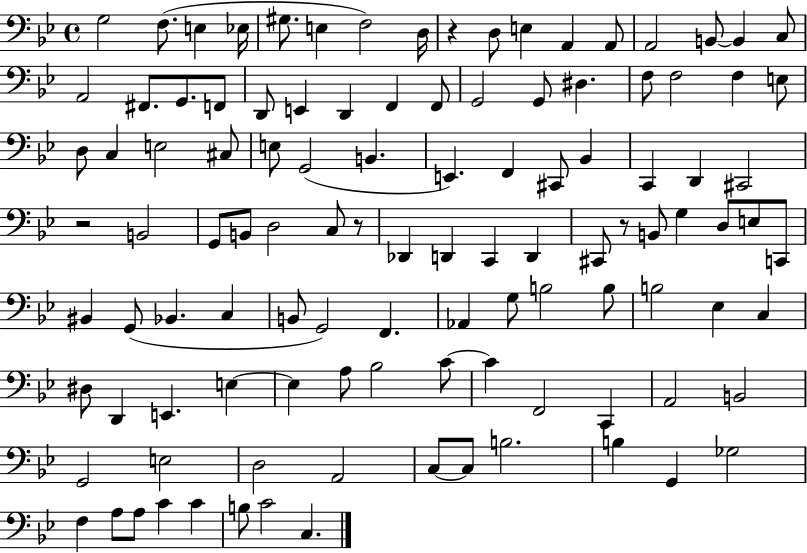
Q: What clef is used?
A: bass